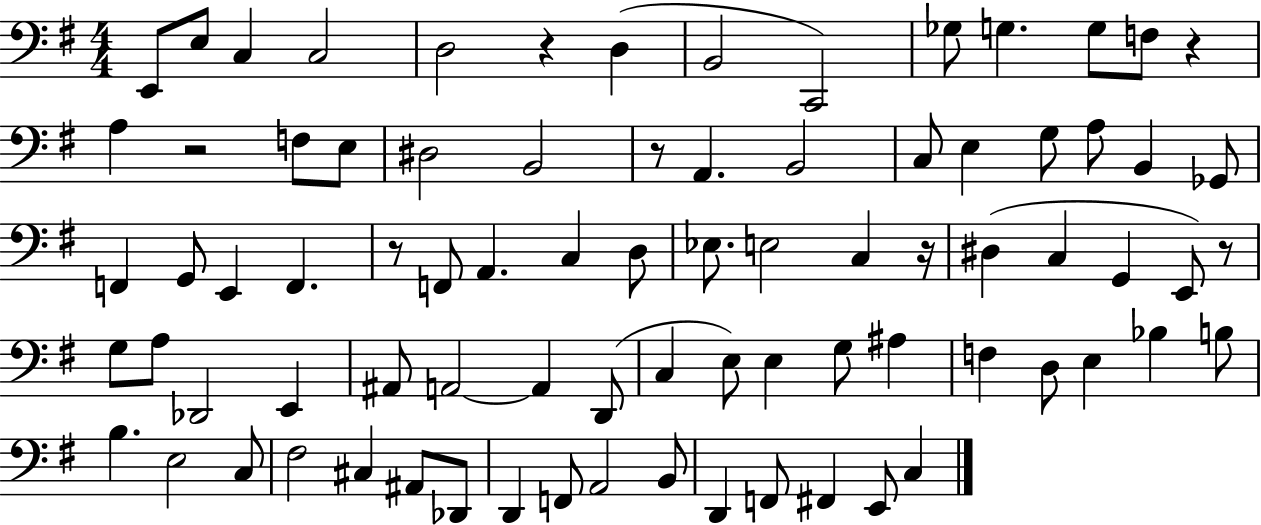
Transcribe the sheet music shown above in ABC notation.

X:1
T:
M:4/4
L:1/8
K:G clef=bass
E,, E, C,2 C,4 | D,4 z2 (D,2 | B,,4 C,,4) | _G, =G,3 =G, =F, z2 |
A,2 z4 =F, E, | ^D,4 B,,4 | z A,,3 B,,4 | C, E,2 G, A, B,,2 _G,, |
=F,,2 G,, E,,2 =F,,3 | z =F,, A,,3 C,2 D, | _E,3/2 =E,4 C,2 z/2 | (^D,2 C,2 G,,2 E,,) z |
G, A, _D,,4 E,,2 | ^A,, =A,,4- =A,,2 (D,, | C,2 E,) E,2 G, ^A,2 | =F,2 D, E,2 _B,2 =B, |
B,3 E,4 C, | F,4 ^C,2 ^A,, _D,, | D,,2 =F,, A,,4 B,, | D,,2 =F,, ^F,,2 E,, C,2 |]